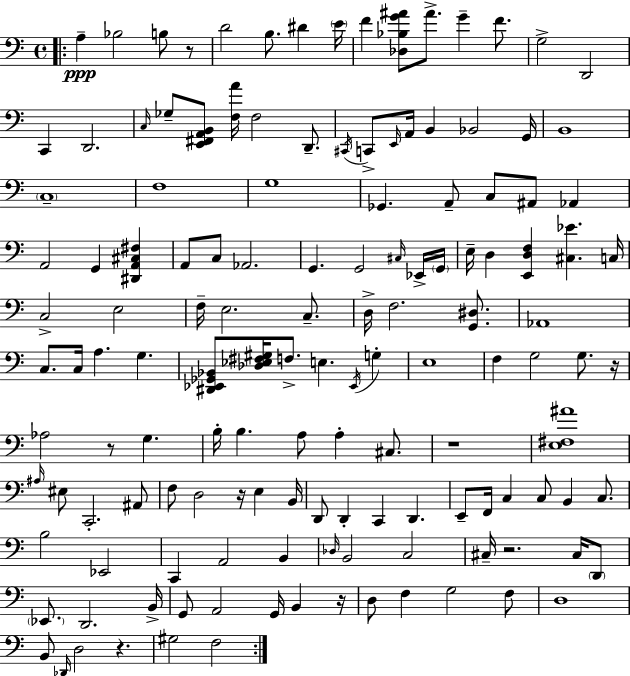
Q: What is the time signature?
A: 4/4